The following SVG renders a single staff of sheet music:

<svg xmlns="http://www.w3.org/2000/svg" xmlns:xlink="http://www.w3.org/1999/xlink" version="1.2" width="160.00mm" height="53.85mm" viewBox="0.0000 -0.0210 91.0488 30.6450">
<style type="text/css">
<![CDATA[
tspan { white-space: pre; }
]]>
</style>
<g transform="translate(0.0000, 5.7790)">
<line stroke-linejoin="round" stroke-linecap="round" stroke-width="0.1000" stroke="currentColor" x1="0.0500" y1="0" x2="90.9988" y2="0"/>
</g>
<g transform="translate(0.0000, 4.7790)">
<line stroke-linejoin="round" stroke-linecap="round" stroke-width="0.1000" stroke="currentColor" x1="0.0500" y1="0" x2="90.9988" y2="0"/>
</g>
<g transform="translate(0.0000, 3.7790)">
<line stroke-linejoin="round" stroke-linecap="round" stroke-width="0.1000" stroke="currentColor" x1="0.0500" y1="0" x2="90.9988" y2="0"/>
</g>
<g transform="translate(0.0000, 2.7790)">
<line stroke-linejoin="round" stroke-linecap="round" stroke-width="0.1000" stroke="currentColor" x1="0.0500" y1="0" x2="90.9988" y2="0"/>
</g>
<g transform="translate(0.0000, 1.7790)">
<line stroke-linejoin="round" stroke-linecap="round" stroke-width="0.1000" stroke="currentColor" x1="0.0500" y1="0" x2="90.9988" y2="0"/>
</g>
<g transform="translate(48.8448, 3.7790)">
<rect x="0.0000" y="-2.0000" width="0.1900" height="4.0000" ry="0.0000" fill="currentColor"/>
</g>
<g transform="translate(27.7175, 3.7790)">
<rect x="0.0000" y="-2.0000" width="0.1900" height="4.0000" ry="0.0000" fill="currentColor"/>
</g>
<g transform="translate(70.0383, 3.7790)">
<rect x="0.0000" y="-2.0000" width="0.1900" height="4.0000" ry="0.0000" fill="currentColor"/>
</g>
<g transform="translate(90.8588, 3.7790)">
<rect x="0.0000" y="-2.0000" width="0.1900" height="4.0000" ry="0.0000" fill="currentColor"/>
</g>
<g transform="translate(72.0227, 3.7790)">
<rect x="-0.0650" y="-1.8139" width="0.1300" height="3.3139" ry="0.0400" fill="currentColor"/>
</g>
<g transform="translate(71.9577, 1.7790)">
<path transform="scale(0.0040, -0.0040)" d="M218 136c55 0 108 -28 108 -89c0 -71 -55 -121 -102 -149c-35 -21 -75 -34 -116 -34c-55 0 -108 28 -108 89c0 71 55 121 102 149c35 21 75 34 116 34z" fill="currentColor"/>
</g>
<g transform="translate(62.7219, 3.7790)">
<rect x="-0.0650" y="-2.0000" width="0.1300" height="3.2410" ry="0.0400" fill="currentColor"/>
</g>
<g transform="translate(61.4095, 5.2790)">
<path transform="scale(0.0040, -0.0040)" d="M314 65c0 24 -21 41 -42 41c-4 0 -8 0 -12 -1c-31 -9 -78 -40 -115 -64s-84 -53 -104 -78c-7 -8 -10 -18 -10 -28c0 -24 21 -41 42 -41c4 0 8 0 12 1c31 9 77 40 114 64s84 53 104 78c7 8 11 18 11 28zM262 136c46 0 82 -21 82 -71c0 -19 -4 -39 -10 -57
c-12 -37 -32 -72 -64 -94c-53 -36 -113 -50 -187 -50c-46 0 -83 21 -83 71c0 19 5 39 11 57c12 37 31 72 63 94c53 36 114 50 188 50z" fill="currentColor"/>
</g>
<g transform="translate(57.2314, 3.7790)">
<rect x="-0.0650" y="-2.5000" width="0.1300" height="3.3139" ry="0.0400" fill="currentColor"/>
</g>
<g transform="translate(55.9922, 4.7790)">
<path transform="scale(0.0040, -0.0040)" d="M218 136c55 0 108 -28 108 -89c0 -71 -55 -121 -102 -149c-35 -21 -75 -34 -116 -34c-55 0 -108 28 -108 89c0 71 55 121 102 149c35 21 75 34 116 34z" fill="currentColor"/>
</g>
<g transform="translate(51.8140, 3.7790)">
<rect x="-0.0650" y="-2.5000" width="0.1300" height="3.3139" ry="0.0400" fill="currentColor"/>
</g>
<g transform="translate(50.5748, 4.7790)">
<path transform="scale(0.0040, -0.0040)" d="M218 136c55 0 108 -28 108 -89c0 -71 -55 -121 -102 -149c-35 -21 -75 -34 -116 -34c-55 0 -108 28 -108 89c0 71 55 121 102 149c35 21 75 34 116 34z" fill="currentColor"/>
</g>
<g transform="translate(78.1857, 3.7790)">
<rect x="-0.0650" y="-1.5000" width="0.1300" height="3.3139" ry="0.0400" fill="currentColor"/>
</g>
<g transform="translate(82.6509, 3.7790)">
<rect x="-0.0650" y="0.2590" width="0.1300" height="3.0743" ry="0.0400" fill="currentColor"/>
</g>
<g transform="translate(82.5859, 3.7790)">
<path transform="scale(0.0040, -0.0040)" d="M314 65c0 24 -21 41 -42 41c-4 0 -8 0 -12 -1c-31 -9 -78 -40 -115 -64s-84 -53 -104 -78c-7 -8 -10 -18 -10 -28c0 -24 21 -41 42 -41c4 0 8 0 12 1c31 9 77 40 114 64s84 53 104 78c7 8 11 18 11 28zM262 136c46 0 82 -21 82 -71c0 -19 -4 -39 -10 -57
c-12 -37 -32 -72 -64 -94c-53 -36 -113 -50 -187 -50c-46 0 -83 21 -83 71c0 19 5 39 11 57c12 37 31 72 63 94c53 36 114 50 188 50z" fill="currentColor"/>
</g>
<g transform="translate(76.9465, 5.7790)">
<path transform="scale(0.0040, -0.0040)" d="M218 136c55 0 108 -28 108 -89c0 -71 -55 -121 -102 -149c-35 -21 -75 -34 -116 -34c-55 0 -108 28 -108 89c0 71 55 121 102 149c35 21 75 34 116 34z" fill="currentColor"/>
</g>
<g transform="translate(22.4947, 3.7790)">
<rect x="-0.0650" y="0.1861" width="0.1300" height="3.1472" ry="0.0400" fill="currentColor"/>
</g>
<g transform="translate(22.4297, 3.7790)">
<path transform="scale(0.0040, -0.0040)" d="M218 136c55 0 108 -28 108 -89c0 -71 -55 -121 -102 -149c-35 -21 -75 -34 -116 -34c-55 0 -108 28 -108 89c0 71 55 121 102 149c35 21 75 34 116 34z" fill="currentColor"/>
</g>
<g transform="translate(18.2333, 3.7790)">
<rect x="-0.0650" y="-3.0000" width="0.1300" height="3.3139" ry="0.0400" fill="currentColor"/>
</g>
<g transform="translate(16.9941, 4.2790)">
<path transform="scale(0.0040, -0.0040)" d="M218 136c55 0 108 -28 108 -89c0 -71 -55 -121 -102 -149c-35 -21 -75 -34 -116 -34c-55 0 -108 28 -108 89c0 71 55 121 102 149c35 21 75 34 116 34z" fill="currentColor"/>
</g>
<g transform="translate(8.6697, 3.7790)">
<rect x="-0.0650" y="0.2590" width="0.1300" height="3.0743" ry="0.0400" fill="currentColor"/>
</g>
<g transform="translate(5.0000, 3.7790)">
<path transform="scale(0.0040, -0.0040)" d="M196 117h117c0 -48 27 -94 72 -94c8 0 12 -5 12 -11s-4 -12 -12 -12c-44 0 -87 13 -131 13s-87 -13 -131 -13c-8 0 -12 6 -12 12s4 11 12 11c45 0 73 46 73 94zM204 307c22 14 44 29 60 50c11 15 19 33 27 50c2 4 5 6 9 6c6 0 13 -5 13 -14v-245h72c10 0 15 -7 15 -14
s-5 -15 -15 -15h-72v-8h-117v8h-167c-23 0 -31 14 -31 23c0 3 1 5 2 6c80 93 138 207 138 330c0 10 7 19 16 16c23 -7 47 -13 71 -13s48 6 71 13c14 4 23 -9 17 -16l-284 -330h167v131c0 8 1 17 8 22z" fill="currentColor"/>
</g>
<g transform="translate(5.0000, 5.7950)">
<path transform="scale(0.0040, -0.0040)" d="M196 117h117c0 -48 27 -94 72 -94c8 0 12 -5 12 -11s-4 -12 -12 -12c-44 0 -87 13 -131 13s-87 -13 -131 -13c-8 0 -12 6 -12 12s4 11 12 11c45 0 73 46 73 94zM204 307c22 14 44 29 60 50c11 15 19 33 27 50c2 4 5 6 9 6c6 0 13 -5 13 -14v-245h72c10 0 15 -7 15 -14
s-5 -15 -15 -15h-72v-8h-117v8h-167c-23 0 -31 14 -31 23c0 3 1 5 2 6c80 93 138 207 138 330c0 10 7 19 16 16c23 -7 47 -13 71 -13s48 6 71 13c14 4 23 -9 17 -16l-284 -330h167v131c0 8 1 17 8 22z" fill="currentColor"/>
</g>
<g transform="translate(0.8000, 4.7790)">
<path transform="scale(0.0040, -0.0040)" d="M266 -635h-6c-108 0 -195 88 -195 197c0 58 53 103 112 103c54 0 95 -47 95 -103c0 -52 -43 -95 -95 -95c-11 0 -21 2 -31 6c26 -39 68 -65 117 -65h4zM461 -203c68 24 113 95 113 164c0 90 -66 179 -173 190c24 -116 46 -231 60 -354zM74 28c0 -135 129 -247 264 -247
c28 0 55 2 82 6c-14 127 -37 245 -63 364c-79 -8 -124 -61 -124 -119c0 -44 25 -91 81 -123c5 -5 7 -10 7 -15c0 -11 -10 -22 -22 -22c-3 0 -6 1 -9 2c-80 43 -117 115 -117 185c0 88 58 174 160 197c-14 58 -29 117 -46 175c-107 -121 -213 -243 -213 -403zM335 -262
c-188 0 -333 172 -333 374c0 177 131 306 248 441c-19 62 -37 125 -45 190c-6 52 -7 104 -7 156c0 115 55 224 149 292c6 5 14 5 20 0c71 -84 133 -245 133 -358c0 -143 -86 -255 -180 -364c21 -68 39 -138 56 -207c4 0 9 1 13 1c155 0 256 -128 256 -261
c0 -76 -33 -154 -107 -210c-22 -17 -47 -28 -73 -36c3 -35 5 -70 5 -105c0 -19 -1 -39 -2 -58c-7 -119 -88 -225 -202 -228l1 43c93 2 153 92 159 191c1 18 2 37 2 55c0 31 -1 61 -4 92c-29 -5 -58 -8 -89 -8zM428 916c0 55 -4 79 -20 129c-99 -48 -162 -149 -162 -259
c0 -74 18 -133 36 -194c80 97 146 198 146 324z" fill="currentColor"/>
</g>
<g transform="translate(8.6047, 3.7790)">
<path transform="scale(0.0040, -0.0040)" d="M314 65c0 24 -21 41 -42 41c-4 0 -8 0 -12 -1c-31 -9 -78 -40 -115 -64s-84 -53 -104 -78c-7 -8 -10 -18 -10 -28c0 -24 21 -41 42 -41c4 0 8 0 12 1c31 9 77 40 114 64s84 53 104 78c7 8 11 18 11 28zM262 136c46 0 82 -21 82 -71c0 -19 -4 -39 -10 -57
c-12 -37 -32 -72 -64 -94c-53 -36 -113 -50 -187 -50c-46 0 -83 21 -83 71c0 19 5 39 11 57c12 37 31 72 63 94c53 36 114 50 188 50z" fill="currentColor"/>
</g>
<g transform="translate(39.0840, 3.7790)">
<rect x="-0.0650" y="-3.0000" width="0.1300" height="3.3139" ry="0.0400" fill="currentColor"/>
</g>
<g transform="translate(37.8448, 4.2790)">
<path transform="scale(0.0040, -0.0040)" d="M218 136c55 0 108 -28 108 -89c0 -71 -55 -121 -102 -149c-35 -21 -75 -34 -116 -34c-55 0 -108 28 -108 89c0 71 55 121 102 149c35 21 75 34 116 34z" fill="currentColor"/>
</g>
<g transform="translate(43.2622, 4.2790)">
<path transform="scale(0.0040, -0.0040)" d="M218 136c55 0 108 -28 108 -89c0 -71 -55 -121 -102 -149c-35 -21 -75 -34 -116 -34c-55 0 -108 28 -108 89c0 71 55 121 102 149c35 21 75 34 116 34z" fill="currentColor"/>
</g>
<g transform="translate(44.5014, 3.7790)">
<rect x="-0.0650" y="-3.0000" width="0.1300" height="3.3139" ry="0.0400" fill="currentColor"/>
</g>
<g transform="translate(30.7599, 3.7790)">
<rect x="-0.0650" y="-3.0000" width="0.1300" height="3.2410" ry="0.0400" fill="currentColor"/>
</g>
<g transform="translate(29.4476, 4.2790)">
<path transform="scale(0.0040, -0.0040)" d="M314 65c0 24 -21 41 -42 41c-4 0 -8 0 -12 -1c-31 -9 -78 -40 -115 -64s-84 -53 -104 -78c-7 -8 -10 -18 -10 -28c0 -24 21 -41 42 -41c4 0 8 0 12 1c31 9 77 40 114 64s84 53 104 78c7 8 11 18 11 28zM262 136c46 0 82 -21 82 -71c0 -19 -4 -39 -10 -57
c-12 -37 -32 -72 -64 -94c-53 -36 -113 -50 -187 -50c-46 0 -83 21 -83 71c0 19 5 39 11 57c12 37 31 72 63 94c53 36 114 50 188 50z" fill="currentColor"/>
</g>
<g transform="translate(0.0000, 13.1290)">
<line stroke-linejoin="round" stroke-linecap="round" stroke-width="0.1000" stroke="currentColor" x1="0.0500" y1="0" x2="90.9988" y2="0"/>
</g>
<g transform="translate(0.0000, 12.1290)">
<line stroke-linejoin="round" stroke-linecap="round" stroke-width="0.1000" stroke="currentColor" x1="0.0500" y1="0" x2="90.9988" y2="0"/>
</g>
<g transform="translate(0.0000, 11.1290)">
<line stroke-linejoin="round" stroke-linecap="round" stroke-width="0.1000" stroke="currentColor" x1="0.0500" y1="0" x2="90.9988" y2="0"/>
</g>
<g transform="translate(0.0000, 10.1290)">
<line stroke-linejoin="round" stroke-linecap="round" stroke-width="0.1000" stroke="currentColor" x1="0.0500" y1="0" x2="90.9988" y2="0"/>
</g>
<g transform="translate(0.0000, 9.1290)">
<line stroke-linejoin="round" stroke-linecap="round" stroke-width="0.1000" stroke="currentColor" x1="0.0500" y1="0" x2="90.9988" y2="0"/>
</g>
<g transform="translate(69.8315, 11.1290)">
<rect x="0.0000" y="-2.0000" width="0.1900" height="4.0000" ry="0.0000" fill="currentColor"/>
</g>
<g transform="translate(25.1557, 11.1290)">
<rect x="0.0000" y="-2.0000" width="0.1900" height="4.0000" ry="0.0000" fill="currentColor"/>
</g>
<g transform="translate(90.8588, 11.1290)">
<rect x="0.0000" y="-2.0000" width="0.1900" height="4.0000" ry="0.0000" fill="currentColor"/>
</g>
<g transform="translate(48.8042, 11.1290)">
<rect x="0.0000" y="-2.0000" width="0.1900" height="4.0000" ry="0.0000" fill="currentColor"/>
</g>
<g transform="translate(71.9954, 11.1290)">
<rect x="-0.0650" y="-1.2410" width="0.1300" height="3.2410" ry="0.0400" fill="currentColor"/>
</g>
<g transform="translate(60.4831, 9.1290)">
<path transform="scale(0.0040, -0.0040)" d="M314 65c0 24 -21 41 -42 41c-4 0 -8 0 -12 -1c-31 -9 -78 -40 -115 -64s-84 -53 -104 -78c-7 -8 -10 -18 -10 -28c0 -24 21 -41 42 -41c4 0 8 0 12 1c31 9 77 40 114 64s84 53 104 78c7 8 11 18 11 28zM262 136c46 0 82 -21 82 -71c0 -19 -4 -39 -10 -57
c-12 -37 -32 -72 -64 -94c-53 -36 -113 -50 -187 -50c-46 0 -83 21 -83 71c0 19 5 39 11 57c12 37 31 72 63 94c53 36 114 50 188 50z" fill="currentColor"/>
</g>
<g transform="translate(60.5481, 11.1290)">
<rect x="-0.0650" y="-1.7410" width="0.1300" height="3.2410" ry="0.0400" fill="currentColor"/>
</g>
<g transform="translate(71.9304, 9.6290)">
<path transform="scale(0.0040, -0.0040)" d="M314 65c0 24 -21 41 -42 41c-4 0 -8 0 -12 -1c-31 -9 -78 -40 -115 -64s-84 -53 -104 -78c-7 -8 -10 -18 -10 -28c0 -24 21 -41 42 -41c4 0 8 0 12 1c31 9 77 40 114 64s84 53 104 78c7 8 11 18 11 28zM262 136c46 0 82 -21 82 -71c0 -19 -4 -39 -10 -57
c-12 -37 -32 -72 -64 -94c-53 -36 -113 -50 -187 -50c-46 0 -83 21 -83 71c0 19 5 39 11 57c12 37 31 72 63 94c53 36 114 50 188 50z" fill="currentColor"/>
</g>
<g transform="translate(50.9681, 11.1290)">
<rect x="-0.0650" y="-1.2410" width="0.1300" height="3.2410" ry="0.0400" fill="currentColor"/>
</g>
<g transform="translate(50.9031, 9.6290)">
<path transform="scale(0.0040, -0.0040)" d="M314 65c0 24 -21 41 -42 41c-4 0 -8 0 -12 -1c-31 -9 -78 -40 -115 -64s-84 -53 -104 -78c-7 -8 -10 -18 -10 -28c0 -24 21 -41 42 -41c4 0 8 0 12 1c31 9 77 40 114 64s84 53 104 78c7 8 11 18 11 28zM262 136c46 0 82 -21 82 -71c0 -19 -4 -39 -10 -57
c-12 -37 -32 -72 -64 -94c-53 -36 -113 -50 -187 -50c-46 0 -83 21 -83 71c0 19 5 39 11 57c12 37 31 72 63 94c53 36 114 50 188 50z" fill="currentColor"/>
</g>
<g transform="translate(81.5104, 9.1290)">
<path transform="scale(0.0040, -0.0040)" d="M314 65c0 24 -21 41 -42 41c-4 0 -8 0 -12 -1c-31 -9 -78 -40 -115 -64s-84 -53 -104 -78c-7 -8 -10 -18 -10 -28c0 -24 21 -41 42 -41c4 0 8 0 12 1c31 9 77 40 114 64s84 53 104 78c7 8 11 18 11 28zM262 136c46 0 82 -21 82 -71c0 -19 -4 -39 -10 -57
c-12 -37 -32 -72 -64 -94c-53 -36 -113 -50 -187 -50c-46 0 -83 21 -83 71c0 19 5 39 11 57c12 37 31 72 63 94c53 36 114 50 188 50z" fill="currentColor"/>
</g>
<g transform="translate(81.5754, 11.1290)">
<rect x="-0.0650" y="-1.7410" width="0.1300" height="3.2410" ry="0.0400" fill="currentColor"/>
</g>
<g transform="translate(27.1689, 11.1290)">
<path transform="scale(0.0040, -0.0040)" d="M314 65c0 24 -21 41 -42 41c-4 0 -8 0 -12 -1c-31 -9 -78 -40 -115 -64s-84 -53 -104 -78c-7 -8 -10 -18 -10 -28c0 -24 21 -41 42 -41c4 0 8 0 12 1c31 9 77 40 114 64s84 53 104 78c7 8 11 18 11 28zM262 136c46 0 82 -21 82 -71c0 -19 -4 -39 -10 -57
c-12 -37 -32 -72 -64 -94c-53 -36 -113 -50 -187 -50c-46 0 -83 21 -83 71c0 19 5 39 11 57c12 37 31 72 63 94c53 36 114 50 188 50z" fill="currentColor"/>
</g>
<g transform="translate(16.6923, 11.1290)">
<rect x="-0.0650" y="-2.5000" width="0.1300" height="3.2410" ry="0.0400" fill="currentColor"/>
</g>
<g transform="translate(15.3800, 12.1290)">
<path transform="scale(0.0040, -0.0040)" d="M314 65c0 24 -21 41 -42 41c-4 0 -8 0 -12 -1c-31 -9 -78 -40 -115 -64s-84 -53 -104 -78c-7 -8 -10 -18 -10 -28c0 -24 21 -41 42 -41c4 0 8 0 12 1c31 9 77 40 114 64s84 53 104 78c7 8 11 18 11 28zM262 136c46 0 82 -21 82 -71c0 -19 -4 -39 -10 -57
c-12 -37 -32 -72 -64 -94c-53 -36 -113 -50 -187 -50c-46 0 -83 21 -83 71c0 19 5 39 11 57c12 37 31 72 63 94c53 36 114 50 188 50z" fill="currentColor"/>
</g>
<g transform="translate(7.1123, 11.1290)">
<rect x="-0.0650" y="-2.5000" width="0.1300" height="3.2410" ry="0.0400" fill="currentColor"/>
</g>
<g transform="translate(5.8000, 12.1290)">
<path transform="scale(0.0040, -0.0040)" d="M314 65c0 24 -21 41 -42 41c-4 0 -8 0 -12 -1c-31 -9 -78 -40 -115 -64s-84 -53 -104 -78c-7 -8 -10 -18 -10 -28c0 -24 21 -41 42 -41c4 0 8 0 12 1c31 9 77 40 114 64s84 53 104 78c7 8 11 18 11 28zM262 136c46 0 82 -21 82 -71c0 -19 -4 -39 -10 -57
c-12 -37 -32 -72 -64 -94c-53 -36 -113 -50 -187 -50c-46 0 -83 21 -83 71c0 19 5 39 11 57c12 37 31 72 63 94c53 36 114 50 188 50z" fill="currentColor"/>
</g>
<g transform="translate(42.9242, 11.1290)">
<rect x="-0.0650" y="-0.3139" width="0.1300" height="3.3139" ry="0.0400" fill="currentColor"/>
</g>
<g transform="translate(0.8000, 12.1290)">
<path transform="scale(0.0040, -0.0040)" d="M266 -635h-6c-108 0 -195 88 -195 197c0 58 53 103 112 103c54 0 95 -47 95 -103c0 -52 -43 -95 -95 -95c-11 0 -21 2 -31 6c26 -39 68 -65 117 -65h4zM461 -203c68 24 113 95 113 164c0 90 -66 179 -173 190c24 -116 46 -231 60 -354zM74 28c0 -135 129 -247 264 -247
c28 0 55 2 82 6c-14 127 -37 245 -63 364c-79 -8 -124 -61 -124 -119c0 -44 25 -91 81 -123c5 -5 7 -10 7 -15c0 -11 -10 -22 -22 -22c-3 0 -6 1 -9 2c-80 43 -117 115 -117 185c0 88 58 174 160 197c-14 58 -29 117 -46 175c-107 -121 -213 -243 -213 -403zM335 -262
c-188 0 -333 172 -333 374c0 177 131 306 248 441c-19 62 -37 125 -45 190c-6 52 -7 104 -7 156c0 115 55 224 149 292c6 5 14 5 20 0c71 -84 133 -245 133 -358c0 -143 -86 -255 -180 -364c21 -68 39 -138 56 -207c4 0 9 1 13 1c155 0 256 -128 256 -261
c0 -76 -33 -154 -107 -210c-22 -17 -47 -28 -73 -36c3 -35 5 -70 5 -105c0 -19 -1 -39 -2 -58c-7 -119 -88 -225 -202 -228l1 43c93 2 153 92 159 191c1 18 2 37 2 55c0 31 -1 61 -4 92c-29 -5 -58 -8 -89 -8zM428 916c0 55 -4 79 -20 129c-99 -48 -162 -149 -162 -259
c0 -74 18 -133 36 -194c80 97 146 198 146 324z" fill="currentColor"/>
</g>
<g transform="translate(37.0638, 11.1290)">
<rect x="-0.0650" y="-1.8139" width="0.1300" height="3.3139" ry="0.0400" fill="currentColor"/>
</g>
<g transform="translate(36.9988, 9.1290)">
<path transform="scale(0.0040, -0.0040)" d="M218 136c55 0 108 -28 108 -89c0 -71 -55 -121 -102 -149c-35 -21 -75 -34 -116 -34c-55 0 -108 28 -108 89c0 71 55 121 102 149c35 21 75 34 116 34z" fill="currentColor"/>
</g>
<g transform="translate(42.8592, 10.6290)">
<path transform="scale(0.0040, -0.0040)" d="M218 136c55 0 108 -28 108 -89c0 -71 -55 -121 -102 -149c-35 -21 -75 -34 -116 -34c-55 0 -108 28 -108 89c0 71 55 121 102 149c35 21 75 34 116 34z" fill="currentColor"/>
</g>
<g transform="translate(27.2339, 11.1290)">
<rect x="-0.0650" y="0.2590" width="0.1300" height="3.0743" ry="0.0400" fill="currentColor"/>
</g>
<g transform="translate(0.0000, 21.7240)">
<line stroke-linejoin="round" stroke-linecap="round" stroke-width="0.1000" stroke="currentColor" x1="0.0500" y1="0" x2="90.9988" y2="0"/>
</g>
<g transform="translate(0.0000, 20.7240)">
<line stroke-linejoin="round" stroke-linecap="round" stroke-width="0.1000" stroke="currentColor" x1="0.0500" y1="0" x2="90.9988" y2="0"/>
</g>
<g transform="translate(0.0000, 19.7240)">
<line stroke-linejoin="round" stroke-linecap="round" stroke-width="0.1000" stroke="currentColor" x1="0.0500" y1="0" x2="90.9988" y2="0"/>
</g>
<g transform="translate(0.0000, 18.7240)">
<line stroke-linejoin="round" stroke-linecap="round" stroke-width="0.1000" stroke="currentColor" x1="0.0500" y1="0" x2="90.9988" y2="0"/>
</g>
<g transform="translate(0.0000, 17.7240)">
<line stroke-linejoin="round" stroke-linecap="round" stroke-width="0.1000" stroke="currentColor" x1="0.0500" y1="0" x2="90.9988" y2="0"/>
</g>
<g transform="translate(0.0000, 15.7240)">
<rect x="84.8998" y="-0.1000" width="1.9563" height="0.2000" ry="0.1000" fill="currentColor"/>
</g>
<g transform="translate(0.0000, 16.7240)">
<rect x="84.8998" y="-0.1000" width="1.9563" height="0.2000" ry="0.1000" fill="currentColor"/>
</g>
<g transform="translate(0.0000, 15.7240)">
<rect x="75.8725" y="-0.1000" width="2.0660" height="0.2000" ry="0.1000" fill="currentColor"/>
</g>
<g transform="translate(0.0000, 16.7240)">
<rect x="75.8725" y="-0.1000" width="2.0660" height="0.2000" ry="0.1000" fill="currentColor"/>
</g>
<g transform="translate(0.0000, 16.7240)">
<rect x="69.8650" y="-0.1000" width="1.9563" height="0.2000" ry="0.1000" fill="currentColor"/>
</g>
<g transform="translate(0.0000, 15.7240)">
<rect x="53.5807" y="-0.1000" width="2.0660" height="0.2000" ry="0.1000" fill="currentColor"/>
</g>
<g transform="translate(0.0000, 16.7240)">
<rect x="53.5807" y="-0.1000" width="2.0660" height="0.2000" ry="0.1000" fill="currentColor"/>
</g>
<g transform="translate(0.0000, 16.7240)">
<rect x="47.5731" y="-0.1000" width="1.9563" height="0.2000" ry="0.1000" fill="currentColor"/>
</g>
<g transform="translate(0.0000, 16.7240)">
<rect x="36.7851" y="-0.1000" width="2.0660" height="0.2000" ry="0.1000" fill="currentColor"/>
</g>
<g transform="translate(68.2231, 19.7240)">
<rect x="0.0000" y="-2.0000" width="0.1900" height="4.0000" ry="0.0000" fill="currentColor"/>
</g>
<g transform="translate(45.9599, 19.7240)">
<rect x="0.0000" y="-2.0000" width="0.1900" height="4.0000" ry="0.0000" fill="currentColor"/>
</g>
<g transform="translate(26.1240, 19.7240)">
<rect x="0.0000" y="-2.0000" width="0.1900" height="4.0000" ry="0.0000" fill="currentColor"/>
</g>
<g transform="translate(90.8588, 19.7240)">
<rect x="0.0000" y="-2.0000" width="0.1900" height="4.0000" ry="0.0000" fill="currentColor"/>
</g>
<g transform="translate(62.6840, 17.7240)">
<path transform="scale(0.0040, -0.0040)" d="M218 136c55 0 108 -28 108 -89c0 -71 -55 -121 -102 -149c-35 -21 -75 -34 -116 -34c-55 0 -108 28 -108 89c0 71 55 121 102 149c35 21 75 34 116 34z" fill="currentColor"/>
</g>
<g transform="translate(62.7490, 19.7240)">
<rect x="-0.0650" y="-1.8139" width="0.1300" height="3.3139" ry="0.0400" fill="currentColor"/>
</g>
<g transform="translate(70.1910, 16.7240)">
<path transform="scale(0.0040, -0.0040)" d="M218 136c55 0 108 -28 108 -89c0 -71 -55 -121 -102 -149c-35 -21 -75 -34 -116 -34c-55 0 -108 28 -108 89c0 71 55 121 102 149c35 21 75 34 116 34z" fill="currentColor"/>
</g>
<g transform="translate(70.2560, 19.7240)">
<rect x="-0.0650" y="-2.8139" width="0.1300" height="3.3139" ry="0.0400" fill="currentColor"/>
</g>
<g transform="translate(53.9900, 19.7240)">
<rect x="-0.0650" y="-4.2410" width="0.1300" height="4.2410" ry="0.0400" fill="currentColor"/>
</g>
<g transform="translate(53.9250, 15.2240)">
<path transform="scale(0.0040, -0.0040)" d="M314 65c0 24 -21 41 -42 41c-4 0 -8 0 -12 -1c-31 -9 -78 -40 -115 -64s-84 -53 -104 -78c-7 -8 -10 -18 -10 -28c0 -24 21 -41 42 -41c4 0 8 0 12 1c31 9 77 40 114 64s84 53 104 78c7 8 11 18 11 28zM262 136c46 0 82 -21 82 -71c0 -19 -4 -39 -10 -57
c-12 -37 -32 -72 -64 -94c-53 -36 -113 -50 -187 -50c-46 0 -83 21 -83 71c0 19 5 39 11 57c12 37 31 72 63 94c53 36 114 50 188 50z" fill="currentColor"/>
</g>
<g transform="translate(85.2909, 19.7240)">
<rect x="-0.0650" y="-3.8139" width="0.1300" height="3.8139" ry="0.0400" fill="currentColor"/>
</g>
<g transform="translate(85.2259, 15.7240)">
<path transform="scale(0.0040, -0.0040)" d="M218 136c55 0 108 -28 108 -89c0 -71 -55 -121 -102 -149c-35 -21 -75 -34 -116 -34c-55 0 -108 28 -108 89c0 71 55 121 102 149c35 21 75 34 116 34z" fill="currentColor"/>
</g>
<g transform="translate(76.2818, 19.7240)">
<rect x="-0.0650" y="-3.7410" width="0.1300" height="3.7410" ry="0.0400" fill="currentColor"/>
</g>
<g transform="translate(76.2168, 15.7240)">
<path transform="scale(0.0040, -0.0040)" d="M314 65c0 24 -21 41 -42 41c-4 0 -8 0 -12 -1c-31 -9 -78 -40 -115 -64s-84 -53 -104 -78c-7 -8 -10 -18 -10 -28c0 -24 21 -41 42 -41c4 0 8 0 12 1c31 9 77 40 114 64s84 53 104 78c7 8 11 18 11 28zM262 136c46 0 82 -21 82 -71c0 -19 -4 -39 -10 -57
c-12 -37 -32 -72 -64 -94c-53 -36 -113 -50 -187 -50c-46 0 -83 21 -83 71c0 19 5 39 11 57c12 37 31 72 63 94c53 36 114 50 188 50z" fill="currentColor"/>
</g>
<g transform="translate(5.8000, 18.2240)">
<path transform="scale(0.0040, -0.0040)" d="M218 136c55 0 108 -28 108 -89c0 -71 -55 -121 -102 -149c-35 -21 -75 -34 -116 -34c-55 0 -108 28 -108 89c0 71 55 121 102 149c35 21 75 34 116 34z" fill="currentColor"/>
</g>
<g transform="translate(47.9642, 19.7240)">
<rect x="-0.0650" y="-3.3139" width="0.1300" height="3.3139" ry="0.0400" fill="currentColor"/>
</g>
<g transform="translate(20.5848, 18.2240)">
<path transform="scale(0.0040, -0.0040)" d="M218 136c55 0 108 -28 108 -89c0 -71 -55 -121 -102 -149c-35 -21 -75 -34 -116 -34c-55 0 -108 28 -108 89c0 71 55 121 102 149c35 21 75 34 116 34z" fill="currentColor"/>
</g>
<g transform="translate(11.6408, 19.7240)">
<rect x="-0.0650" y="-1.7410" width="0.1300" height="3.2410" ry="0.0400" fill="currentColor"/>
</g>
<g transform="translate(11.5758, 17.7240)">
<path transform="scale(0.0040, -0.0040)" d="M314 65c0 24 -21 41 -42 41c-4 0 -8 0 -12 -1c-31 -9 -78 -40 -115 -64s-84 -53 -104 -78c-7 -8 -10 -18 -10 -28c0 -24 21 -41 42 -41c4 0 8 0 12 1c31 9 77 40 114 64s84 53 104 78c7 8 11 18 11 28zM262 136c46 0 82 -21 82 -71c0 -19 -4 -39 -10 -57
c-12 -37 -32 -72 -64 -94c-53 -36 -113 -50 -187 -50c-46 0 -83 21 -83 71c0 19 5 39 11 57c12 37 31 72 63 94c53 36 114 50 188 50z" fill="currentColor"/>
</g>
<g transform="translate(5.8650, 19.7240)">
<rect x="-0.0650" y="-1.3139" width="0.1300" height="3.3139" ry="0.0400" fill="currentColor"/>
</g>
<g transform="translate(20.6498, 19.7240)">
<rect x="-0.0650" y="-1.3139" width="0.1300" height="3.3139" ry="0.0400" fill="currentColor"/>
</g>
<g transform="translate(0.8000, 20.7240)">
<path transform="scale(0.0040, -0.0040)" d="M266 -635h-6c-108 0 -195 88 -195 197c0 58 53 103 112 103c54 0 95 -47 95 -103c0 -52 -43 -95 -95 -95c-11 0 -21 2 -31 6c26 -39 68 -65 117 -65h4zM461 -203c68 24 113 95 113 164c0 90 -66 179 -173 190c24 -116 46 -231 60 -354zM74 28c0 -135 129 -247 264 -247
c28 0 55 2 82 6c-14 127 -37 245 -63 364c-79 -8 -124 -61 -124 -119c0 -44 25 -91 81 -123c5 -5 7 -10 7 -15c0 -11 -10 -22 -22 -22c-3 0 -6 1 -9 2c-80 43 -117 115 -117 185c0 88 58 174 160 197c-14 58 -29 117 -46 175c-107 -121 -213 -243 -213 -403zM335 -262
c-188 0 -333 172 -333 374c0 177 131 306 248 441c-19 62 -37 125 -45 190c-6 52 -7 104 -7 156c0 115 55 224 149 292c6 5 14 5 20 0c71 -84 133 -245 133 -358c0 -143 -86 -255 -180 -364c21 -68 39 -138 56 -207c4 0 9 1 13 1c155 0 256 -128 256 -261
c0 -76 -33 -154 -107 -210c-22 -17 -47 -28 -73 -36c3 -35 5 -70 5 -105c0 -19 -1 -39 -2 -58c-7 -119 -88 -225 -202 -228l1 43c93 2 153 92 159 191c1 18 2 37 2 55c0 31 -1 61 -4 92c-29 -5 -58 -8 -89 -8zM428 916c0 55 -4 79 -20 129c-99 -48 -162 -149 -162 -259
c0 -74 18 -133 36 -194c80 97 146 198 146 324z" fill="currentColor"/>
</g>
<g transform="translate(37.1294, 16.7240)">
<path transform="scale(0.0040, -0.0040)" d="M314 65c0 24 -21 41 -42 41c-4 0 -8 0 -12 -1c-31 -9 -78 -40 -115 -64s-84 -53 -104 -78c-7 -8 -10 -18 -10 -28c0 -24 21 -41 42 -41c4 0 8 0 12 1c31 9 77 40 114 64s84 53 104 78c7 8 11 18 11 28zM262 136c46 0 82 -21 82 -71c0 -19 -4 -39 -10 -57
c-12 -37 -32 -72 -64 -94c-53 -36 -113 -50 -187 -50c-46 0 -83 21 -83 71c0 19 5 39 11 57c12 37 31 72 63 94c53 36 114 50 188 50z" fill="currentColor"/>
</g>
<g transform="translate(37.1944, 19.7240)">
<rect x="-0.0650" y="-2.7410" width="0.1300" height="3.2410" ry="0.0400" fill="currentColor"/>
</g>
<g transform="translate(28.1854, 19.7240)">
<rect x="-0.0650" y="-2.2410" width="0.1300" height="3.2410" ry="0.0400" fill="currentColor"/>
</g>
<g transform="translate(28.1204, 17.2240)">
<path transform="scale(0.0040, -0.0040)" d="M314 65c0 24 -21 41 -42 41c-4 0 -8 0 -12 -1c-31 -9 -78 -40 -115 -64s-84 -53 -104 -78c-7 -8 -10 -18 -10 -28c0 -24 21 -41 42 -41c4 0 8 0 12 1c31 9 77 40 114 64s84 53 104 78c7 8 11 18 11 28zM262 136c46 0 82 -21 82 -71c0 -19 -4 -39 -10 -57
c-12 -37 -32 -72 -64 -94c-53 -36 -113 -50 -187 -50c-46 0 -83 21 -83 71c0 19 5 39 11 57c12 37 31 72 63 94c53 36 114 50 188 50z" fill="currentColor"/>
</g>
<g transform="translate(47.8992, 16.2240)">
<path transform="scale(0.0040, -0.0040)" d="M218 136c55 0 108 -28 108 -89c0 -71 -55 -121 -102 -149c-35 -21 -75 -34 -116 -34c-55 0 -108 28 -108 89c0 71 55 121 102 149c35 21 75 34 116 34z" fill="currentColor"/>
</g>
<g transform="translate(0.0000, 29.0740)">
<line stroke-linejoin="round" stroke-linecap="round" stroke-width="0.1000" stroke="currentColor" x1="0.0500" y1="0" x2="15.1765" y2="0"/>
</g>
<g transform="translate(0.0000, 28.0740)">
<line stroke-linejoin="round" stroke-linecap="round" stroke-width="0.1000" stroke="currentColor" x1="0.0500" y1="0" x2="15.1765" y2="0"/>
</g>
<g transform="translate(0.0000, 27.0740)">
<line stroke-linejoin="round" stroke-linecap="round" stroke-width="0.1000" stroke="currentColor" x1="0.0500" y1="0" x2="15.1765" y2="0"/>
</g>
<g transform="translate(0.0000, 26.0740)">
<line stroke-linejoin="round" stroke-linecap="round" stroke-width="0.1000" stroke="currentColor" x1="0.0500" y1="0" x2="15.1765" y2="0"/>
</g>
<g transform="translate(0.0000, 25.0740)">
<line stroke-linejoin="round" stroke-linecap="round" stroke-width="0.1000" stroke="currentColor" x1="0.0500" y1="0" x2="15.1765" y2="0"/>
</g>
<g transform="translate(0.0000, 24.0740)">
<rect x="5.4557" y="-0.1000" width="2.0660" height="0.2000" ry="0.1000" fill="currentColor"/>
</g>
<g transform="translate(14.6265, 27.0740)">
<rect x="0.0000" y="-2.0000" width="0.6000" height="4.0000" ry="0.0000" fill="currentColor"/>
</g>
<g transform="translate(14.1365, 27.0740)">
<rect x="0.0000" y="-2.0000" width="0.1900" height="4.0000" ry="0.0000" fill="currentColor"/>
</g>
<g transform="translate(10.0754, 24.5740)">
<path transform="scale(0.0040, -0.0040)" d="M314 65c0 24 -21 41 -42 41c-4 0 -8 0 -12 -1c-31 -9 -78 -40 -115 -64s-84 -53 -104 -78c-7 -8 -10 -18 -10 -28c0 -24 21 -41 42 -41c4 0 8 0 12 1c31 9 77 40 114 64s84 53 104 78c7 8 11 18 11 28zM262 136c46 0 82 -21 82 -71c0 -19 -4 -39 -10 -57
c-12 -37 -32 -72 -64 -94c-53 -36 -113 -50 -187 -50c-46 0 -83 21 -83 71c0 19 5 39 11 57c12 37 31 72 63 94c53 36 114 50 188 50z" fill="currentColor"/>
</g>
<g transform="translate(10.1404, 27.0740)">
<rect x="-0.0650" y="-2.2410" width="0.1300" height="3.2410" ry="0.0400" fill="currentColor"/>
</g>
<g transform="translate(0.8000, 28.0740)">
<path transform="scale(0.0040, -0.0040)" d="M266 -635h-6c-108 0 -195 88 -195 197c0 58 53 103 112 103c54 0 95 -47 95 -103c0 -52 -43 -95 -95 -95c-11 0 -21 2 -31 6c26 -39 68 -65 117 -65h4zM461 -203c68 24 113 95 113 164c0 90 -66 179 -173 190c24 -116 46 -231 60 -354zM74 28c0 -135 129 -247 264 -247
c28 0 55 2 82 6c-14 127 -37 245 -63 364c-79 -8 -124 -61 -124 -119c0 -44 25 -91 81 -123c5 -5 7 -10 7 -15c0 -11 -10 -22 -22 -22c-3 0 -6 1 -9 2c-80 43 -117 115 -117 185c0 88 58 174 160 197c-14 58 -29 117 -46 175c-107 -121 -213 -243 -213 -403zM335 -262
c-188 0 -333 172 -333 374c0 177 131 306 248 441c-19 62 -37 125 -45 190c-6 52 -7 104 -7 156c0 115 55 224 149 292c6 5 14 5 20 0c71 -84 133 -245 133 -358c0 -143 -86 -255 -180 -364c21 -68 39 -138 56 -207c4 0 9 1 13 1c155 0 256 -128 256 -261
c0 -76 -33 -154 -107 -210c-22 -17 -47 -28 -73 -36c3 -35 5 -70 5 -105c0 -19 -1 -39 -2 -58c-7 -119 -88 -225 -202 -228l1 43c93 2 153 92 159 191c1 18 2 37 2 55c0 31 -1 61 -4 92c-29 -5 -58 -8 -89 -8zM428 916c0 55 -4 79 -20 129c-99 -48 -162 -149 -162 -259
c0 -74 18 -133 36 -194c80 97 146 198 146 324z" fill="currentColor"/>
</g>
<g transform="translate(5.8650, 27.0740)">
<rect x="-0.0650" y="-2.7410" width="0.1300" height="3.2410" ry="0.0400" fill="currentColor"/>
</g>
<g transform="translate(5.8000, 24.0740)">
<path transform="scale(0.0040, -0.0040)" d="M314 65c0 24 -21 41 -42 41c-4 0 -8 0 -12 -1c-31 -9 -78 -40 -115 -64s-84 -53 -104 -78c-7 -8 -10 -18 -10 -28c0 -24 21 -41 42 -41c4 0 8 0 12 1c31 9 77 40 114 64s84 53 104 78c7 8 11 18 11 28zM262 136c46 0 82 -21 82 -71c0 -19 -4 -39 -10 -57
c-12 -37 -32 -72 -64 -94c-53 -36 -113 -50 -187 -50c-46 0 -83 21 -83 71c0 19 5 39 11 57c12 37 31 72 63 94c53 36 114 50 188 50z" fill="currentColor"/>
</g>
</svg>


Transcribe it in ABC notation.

X:1
T:
M:4/4
L:1/8
K:C
B4 A2 B2 | A4 A2 A2 | G2 G2 F4 | f2 E2 B4 |
G4 G4 | B4 f2 c2 | e4 f4 | e4 f4 |
e2 f4 e2 | g4 a4 | b2 d'4 f2 | a2 c'4 c'2 |
a4 g4 |]